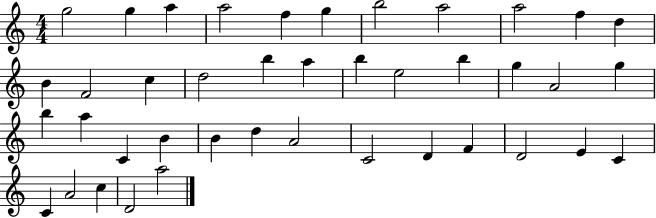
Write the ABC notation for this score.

X:1
T:
M:4/4
L:1/8
K:C
g4 g2 a2 | a4 f2 g2 | b4 a4 | a4 f2 d2 |
B2 F4 c2 | d4 b2 a2 | b2 e4 b2 | g2 A4 g2 |
b2 a2 C2 B2 | B2 d2 A4 | C4 D2 F2 | D4 E2 C2 |
C2 A4 c2 | D4 a4 |]